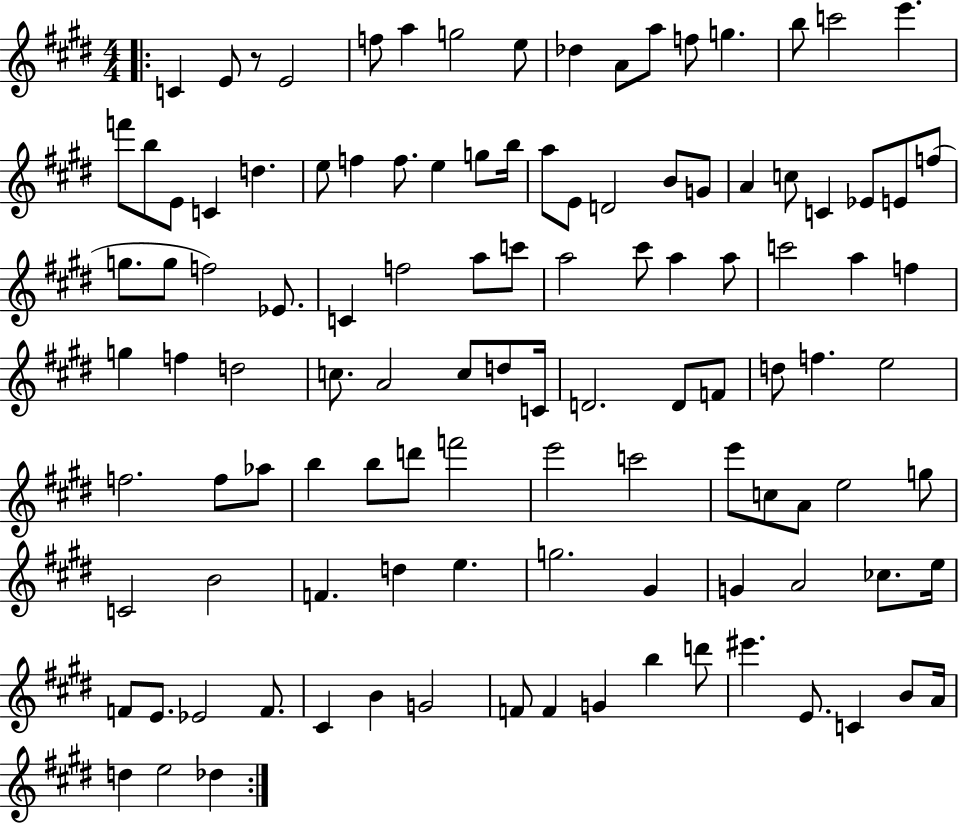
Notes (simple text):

C4/q E4/e R/e E4/h F5/e A5/q G5/h E5/e Db5/q A4/e A5/e F5/e G5/q. B5/e C6/h E6/q. F6/e B5/e E4/e C4/q D5/q. E5/e F5/q F5/e. E5/q G5/e B5/s A5/e E4/e D4/h B4/e G4/e A4/q C5/e C4/q Eb4/e E4/e F5/e G5/e. G5/e F5/h Eb4/e. C4/q F5/h A5/e C6/e A5/h C#6/e A5/q A5/e C6/h A5/q F5/q G5/q F5/q D5/h C5/e. A4/h C5/e D5/e C4/s D4/h. D4/e F4/e D5/e F5/q. E5/h F5/h. F5/e Ab5/e B5/q B5/e D6/e F6/h E6/h C6/h E6/e C5/e A4/e E5/h G5/e C4/h B4/h F4/q. D5/q E5/q. G5/h. G#4/q G4/q A4/h Cb5/e. E5/s F4/e E4/e. Eb4/h F4/e. C#4/q B4/q G4/h F4/e F4/q G4/q B5/q D6/e E#6/q. E4/e. C4/q B4/e A4/s D5/q E5/h Db5/q